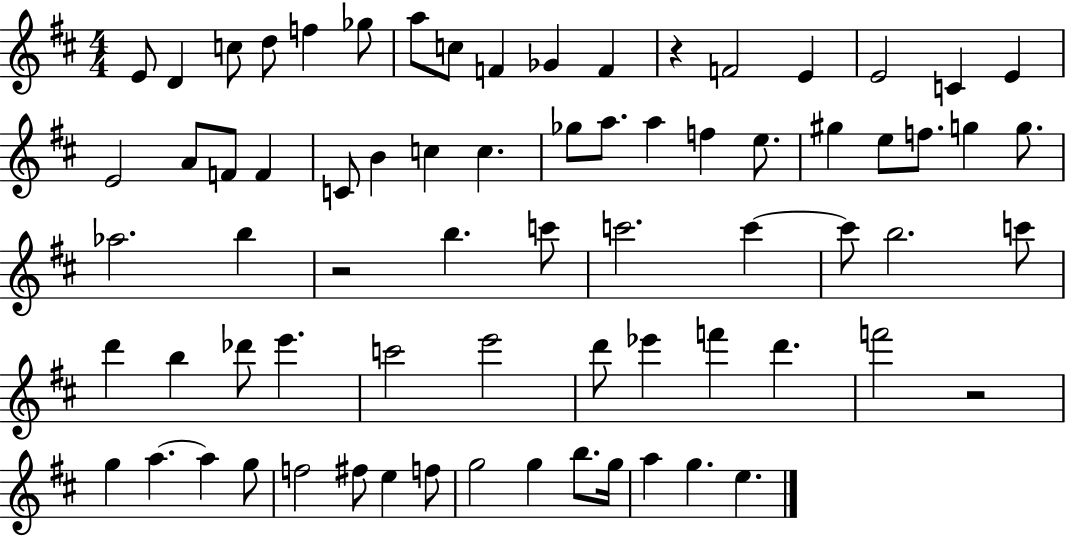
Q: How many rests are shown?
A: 3